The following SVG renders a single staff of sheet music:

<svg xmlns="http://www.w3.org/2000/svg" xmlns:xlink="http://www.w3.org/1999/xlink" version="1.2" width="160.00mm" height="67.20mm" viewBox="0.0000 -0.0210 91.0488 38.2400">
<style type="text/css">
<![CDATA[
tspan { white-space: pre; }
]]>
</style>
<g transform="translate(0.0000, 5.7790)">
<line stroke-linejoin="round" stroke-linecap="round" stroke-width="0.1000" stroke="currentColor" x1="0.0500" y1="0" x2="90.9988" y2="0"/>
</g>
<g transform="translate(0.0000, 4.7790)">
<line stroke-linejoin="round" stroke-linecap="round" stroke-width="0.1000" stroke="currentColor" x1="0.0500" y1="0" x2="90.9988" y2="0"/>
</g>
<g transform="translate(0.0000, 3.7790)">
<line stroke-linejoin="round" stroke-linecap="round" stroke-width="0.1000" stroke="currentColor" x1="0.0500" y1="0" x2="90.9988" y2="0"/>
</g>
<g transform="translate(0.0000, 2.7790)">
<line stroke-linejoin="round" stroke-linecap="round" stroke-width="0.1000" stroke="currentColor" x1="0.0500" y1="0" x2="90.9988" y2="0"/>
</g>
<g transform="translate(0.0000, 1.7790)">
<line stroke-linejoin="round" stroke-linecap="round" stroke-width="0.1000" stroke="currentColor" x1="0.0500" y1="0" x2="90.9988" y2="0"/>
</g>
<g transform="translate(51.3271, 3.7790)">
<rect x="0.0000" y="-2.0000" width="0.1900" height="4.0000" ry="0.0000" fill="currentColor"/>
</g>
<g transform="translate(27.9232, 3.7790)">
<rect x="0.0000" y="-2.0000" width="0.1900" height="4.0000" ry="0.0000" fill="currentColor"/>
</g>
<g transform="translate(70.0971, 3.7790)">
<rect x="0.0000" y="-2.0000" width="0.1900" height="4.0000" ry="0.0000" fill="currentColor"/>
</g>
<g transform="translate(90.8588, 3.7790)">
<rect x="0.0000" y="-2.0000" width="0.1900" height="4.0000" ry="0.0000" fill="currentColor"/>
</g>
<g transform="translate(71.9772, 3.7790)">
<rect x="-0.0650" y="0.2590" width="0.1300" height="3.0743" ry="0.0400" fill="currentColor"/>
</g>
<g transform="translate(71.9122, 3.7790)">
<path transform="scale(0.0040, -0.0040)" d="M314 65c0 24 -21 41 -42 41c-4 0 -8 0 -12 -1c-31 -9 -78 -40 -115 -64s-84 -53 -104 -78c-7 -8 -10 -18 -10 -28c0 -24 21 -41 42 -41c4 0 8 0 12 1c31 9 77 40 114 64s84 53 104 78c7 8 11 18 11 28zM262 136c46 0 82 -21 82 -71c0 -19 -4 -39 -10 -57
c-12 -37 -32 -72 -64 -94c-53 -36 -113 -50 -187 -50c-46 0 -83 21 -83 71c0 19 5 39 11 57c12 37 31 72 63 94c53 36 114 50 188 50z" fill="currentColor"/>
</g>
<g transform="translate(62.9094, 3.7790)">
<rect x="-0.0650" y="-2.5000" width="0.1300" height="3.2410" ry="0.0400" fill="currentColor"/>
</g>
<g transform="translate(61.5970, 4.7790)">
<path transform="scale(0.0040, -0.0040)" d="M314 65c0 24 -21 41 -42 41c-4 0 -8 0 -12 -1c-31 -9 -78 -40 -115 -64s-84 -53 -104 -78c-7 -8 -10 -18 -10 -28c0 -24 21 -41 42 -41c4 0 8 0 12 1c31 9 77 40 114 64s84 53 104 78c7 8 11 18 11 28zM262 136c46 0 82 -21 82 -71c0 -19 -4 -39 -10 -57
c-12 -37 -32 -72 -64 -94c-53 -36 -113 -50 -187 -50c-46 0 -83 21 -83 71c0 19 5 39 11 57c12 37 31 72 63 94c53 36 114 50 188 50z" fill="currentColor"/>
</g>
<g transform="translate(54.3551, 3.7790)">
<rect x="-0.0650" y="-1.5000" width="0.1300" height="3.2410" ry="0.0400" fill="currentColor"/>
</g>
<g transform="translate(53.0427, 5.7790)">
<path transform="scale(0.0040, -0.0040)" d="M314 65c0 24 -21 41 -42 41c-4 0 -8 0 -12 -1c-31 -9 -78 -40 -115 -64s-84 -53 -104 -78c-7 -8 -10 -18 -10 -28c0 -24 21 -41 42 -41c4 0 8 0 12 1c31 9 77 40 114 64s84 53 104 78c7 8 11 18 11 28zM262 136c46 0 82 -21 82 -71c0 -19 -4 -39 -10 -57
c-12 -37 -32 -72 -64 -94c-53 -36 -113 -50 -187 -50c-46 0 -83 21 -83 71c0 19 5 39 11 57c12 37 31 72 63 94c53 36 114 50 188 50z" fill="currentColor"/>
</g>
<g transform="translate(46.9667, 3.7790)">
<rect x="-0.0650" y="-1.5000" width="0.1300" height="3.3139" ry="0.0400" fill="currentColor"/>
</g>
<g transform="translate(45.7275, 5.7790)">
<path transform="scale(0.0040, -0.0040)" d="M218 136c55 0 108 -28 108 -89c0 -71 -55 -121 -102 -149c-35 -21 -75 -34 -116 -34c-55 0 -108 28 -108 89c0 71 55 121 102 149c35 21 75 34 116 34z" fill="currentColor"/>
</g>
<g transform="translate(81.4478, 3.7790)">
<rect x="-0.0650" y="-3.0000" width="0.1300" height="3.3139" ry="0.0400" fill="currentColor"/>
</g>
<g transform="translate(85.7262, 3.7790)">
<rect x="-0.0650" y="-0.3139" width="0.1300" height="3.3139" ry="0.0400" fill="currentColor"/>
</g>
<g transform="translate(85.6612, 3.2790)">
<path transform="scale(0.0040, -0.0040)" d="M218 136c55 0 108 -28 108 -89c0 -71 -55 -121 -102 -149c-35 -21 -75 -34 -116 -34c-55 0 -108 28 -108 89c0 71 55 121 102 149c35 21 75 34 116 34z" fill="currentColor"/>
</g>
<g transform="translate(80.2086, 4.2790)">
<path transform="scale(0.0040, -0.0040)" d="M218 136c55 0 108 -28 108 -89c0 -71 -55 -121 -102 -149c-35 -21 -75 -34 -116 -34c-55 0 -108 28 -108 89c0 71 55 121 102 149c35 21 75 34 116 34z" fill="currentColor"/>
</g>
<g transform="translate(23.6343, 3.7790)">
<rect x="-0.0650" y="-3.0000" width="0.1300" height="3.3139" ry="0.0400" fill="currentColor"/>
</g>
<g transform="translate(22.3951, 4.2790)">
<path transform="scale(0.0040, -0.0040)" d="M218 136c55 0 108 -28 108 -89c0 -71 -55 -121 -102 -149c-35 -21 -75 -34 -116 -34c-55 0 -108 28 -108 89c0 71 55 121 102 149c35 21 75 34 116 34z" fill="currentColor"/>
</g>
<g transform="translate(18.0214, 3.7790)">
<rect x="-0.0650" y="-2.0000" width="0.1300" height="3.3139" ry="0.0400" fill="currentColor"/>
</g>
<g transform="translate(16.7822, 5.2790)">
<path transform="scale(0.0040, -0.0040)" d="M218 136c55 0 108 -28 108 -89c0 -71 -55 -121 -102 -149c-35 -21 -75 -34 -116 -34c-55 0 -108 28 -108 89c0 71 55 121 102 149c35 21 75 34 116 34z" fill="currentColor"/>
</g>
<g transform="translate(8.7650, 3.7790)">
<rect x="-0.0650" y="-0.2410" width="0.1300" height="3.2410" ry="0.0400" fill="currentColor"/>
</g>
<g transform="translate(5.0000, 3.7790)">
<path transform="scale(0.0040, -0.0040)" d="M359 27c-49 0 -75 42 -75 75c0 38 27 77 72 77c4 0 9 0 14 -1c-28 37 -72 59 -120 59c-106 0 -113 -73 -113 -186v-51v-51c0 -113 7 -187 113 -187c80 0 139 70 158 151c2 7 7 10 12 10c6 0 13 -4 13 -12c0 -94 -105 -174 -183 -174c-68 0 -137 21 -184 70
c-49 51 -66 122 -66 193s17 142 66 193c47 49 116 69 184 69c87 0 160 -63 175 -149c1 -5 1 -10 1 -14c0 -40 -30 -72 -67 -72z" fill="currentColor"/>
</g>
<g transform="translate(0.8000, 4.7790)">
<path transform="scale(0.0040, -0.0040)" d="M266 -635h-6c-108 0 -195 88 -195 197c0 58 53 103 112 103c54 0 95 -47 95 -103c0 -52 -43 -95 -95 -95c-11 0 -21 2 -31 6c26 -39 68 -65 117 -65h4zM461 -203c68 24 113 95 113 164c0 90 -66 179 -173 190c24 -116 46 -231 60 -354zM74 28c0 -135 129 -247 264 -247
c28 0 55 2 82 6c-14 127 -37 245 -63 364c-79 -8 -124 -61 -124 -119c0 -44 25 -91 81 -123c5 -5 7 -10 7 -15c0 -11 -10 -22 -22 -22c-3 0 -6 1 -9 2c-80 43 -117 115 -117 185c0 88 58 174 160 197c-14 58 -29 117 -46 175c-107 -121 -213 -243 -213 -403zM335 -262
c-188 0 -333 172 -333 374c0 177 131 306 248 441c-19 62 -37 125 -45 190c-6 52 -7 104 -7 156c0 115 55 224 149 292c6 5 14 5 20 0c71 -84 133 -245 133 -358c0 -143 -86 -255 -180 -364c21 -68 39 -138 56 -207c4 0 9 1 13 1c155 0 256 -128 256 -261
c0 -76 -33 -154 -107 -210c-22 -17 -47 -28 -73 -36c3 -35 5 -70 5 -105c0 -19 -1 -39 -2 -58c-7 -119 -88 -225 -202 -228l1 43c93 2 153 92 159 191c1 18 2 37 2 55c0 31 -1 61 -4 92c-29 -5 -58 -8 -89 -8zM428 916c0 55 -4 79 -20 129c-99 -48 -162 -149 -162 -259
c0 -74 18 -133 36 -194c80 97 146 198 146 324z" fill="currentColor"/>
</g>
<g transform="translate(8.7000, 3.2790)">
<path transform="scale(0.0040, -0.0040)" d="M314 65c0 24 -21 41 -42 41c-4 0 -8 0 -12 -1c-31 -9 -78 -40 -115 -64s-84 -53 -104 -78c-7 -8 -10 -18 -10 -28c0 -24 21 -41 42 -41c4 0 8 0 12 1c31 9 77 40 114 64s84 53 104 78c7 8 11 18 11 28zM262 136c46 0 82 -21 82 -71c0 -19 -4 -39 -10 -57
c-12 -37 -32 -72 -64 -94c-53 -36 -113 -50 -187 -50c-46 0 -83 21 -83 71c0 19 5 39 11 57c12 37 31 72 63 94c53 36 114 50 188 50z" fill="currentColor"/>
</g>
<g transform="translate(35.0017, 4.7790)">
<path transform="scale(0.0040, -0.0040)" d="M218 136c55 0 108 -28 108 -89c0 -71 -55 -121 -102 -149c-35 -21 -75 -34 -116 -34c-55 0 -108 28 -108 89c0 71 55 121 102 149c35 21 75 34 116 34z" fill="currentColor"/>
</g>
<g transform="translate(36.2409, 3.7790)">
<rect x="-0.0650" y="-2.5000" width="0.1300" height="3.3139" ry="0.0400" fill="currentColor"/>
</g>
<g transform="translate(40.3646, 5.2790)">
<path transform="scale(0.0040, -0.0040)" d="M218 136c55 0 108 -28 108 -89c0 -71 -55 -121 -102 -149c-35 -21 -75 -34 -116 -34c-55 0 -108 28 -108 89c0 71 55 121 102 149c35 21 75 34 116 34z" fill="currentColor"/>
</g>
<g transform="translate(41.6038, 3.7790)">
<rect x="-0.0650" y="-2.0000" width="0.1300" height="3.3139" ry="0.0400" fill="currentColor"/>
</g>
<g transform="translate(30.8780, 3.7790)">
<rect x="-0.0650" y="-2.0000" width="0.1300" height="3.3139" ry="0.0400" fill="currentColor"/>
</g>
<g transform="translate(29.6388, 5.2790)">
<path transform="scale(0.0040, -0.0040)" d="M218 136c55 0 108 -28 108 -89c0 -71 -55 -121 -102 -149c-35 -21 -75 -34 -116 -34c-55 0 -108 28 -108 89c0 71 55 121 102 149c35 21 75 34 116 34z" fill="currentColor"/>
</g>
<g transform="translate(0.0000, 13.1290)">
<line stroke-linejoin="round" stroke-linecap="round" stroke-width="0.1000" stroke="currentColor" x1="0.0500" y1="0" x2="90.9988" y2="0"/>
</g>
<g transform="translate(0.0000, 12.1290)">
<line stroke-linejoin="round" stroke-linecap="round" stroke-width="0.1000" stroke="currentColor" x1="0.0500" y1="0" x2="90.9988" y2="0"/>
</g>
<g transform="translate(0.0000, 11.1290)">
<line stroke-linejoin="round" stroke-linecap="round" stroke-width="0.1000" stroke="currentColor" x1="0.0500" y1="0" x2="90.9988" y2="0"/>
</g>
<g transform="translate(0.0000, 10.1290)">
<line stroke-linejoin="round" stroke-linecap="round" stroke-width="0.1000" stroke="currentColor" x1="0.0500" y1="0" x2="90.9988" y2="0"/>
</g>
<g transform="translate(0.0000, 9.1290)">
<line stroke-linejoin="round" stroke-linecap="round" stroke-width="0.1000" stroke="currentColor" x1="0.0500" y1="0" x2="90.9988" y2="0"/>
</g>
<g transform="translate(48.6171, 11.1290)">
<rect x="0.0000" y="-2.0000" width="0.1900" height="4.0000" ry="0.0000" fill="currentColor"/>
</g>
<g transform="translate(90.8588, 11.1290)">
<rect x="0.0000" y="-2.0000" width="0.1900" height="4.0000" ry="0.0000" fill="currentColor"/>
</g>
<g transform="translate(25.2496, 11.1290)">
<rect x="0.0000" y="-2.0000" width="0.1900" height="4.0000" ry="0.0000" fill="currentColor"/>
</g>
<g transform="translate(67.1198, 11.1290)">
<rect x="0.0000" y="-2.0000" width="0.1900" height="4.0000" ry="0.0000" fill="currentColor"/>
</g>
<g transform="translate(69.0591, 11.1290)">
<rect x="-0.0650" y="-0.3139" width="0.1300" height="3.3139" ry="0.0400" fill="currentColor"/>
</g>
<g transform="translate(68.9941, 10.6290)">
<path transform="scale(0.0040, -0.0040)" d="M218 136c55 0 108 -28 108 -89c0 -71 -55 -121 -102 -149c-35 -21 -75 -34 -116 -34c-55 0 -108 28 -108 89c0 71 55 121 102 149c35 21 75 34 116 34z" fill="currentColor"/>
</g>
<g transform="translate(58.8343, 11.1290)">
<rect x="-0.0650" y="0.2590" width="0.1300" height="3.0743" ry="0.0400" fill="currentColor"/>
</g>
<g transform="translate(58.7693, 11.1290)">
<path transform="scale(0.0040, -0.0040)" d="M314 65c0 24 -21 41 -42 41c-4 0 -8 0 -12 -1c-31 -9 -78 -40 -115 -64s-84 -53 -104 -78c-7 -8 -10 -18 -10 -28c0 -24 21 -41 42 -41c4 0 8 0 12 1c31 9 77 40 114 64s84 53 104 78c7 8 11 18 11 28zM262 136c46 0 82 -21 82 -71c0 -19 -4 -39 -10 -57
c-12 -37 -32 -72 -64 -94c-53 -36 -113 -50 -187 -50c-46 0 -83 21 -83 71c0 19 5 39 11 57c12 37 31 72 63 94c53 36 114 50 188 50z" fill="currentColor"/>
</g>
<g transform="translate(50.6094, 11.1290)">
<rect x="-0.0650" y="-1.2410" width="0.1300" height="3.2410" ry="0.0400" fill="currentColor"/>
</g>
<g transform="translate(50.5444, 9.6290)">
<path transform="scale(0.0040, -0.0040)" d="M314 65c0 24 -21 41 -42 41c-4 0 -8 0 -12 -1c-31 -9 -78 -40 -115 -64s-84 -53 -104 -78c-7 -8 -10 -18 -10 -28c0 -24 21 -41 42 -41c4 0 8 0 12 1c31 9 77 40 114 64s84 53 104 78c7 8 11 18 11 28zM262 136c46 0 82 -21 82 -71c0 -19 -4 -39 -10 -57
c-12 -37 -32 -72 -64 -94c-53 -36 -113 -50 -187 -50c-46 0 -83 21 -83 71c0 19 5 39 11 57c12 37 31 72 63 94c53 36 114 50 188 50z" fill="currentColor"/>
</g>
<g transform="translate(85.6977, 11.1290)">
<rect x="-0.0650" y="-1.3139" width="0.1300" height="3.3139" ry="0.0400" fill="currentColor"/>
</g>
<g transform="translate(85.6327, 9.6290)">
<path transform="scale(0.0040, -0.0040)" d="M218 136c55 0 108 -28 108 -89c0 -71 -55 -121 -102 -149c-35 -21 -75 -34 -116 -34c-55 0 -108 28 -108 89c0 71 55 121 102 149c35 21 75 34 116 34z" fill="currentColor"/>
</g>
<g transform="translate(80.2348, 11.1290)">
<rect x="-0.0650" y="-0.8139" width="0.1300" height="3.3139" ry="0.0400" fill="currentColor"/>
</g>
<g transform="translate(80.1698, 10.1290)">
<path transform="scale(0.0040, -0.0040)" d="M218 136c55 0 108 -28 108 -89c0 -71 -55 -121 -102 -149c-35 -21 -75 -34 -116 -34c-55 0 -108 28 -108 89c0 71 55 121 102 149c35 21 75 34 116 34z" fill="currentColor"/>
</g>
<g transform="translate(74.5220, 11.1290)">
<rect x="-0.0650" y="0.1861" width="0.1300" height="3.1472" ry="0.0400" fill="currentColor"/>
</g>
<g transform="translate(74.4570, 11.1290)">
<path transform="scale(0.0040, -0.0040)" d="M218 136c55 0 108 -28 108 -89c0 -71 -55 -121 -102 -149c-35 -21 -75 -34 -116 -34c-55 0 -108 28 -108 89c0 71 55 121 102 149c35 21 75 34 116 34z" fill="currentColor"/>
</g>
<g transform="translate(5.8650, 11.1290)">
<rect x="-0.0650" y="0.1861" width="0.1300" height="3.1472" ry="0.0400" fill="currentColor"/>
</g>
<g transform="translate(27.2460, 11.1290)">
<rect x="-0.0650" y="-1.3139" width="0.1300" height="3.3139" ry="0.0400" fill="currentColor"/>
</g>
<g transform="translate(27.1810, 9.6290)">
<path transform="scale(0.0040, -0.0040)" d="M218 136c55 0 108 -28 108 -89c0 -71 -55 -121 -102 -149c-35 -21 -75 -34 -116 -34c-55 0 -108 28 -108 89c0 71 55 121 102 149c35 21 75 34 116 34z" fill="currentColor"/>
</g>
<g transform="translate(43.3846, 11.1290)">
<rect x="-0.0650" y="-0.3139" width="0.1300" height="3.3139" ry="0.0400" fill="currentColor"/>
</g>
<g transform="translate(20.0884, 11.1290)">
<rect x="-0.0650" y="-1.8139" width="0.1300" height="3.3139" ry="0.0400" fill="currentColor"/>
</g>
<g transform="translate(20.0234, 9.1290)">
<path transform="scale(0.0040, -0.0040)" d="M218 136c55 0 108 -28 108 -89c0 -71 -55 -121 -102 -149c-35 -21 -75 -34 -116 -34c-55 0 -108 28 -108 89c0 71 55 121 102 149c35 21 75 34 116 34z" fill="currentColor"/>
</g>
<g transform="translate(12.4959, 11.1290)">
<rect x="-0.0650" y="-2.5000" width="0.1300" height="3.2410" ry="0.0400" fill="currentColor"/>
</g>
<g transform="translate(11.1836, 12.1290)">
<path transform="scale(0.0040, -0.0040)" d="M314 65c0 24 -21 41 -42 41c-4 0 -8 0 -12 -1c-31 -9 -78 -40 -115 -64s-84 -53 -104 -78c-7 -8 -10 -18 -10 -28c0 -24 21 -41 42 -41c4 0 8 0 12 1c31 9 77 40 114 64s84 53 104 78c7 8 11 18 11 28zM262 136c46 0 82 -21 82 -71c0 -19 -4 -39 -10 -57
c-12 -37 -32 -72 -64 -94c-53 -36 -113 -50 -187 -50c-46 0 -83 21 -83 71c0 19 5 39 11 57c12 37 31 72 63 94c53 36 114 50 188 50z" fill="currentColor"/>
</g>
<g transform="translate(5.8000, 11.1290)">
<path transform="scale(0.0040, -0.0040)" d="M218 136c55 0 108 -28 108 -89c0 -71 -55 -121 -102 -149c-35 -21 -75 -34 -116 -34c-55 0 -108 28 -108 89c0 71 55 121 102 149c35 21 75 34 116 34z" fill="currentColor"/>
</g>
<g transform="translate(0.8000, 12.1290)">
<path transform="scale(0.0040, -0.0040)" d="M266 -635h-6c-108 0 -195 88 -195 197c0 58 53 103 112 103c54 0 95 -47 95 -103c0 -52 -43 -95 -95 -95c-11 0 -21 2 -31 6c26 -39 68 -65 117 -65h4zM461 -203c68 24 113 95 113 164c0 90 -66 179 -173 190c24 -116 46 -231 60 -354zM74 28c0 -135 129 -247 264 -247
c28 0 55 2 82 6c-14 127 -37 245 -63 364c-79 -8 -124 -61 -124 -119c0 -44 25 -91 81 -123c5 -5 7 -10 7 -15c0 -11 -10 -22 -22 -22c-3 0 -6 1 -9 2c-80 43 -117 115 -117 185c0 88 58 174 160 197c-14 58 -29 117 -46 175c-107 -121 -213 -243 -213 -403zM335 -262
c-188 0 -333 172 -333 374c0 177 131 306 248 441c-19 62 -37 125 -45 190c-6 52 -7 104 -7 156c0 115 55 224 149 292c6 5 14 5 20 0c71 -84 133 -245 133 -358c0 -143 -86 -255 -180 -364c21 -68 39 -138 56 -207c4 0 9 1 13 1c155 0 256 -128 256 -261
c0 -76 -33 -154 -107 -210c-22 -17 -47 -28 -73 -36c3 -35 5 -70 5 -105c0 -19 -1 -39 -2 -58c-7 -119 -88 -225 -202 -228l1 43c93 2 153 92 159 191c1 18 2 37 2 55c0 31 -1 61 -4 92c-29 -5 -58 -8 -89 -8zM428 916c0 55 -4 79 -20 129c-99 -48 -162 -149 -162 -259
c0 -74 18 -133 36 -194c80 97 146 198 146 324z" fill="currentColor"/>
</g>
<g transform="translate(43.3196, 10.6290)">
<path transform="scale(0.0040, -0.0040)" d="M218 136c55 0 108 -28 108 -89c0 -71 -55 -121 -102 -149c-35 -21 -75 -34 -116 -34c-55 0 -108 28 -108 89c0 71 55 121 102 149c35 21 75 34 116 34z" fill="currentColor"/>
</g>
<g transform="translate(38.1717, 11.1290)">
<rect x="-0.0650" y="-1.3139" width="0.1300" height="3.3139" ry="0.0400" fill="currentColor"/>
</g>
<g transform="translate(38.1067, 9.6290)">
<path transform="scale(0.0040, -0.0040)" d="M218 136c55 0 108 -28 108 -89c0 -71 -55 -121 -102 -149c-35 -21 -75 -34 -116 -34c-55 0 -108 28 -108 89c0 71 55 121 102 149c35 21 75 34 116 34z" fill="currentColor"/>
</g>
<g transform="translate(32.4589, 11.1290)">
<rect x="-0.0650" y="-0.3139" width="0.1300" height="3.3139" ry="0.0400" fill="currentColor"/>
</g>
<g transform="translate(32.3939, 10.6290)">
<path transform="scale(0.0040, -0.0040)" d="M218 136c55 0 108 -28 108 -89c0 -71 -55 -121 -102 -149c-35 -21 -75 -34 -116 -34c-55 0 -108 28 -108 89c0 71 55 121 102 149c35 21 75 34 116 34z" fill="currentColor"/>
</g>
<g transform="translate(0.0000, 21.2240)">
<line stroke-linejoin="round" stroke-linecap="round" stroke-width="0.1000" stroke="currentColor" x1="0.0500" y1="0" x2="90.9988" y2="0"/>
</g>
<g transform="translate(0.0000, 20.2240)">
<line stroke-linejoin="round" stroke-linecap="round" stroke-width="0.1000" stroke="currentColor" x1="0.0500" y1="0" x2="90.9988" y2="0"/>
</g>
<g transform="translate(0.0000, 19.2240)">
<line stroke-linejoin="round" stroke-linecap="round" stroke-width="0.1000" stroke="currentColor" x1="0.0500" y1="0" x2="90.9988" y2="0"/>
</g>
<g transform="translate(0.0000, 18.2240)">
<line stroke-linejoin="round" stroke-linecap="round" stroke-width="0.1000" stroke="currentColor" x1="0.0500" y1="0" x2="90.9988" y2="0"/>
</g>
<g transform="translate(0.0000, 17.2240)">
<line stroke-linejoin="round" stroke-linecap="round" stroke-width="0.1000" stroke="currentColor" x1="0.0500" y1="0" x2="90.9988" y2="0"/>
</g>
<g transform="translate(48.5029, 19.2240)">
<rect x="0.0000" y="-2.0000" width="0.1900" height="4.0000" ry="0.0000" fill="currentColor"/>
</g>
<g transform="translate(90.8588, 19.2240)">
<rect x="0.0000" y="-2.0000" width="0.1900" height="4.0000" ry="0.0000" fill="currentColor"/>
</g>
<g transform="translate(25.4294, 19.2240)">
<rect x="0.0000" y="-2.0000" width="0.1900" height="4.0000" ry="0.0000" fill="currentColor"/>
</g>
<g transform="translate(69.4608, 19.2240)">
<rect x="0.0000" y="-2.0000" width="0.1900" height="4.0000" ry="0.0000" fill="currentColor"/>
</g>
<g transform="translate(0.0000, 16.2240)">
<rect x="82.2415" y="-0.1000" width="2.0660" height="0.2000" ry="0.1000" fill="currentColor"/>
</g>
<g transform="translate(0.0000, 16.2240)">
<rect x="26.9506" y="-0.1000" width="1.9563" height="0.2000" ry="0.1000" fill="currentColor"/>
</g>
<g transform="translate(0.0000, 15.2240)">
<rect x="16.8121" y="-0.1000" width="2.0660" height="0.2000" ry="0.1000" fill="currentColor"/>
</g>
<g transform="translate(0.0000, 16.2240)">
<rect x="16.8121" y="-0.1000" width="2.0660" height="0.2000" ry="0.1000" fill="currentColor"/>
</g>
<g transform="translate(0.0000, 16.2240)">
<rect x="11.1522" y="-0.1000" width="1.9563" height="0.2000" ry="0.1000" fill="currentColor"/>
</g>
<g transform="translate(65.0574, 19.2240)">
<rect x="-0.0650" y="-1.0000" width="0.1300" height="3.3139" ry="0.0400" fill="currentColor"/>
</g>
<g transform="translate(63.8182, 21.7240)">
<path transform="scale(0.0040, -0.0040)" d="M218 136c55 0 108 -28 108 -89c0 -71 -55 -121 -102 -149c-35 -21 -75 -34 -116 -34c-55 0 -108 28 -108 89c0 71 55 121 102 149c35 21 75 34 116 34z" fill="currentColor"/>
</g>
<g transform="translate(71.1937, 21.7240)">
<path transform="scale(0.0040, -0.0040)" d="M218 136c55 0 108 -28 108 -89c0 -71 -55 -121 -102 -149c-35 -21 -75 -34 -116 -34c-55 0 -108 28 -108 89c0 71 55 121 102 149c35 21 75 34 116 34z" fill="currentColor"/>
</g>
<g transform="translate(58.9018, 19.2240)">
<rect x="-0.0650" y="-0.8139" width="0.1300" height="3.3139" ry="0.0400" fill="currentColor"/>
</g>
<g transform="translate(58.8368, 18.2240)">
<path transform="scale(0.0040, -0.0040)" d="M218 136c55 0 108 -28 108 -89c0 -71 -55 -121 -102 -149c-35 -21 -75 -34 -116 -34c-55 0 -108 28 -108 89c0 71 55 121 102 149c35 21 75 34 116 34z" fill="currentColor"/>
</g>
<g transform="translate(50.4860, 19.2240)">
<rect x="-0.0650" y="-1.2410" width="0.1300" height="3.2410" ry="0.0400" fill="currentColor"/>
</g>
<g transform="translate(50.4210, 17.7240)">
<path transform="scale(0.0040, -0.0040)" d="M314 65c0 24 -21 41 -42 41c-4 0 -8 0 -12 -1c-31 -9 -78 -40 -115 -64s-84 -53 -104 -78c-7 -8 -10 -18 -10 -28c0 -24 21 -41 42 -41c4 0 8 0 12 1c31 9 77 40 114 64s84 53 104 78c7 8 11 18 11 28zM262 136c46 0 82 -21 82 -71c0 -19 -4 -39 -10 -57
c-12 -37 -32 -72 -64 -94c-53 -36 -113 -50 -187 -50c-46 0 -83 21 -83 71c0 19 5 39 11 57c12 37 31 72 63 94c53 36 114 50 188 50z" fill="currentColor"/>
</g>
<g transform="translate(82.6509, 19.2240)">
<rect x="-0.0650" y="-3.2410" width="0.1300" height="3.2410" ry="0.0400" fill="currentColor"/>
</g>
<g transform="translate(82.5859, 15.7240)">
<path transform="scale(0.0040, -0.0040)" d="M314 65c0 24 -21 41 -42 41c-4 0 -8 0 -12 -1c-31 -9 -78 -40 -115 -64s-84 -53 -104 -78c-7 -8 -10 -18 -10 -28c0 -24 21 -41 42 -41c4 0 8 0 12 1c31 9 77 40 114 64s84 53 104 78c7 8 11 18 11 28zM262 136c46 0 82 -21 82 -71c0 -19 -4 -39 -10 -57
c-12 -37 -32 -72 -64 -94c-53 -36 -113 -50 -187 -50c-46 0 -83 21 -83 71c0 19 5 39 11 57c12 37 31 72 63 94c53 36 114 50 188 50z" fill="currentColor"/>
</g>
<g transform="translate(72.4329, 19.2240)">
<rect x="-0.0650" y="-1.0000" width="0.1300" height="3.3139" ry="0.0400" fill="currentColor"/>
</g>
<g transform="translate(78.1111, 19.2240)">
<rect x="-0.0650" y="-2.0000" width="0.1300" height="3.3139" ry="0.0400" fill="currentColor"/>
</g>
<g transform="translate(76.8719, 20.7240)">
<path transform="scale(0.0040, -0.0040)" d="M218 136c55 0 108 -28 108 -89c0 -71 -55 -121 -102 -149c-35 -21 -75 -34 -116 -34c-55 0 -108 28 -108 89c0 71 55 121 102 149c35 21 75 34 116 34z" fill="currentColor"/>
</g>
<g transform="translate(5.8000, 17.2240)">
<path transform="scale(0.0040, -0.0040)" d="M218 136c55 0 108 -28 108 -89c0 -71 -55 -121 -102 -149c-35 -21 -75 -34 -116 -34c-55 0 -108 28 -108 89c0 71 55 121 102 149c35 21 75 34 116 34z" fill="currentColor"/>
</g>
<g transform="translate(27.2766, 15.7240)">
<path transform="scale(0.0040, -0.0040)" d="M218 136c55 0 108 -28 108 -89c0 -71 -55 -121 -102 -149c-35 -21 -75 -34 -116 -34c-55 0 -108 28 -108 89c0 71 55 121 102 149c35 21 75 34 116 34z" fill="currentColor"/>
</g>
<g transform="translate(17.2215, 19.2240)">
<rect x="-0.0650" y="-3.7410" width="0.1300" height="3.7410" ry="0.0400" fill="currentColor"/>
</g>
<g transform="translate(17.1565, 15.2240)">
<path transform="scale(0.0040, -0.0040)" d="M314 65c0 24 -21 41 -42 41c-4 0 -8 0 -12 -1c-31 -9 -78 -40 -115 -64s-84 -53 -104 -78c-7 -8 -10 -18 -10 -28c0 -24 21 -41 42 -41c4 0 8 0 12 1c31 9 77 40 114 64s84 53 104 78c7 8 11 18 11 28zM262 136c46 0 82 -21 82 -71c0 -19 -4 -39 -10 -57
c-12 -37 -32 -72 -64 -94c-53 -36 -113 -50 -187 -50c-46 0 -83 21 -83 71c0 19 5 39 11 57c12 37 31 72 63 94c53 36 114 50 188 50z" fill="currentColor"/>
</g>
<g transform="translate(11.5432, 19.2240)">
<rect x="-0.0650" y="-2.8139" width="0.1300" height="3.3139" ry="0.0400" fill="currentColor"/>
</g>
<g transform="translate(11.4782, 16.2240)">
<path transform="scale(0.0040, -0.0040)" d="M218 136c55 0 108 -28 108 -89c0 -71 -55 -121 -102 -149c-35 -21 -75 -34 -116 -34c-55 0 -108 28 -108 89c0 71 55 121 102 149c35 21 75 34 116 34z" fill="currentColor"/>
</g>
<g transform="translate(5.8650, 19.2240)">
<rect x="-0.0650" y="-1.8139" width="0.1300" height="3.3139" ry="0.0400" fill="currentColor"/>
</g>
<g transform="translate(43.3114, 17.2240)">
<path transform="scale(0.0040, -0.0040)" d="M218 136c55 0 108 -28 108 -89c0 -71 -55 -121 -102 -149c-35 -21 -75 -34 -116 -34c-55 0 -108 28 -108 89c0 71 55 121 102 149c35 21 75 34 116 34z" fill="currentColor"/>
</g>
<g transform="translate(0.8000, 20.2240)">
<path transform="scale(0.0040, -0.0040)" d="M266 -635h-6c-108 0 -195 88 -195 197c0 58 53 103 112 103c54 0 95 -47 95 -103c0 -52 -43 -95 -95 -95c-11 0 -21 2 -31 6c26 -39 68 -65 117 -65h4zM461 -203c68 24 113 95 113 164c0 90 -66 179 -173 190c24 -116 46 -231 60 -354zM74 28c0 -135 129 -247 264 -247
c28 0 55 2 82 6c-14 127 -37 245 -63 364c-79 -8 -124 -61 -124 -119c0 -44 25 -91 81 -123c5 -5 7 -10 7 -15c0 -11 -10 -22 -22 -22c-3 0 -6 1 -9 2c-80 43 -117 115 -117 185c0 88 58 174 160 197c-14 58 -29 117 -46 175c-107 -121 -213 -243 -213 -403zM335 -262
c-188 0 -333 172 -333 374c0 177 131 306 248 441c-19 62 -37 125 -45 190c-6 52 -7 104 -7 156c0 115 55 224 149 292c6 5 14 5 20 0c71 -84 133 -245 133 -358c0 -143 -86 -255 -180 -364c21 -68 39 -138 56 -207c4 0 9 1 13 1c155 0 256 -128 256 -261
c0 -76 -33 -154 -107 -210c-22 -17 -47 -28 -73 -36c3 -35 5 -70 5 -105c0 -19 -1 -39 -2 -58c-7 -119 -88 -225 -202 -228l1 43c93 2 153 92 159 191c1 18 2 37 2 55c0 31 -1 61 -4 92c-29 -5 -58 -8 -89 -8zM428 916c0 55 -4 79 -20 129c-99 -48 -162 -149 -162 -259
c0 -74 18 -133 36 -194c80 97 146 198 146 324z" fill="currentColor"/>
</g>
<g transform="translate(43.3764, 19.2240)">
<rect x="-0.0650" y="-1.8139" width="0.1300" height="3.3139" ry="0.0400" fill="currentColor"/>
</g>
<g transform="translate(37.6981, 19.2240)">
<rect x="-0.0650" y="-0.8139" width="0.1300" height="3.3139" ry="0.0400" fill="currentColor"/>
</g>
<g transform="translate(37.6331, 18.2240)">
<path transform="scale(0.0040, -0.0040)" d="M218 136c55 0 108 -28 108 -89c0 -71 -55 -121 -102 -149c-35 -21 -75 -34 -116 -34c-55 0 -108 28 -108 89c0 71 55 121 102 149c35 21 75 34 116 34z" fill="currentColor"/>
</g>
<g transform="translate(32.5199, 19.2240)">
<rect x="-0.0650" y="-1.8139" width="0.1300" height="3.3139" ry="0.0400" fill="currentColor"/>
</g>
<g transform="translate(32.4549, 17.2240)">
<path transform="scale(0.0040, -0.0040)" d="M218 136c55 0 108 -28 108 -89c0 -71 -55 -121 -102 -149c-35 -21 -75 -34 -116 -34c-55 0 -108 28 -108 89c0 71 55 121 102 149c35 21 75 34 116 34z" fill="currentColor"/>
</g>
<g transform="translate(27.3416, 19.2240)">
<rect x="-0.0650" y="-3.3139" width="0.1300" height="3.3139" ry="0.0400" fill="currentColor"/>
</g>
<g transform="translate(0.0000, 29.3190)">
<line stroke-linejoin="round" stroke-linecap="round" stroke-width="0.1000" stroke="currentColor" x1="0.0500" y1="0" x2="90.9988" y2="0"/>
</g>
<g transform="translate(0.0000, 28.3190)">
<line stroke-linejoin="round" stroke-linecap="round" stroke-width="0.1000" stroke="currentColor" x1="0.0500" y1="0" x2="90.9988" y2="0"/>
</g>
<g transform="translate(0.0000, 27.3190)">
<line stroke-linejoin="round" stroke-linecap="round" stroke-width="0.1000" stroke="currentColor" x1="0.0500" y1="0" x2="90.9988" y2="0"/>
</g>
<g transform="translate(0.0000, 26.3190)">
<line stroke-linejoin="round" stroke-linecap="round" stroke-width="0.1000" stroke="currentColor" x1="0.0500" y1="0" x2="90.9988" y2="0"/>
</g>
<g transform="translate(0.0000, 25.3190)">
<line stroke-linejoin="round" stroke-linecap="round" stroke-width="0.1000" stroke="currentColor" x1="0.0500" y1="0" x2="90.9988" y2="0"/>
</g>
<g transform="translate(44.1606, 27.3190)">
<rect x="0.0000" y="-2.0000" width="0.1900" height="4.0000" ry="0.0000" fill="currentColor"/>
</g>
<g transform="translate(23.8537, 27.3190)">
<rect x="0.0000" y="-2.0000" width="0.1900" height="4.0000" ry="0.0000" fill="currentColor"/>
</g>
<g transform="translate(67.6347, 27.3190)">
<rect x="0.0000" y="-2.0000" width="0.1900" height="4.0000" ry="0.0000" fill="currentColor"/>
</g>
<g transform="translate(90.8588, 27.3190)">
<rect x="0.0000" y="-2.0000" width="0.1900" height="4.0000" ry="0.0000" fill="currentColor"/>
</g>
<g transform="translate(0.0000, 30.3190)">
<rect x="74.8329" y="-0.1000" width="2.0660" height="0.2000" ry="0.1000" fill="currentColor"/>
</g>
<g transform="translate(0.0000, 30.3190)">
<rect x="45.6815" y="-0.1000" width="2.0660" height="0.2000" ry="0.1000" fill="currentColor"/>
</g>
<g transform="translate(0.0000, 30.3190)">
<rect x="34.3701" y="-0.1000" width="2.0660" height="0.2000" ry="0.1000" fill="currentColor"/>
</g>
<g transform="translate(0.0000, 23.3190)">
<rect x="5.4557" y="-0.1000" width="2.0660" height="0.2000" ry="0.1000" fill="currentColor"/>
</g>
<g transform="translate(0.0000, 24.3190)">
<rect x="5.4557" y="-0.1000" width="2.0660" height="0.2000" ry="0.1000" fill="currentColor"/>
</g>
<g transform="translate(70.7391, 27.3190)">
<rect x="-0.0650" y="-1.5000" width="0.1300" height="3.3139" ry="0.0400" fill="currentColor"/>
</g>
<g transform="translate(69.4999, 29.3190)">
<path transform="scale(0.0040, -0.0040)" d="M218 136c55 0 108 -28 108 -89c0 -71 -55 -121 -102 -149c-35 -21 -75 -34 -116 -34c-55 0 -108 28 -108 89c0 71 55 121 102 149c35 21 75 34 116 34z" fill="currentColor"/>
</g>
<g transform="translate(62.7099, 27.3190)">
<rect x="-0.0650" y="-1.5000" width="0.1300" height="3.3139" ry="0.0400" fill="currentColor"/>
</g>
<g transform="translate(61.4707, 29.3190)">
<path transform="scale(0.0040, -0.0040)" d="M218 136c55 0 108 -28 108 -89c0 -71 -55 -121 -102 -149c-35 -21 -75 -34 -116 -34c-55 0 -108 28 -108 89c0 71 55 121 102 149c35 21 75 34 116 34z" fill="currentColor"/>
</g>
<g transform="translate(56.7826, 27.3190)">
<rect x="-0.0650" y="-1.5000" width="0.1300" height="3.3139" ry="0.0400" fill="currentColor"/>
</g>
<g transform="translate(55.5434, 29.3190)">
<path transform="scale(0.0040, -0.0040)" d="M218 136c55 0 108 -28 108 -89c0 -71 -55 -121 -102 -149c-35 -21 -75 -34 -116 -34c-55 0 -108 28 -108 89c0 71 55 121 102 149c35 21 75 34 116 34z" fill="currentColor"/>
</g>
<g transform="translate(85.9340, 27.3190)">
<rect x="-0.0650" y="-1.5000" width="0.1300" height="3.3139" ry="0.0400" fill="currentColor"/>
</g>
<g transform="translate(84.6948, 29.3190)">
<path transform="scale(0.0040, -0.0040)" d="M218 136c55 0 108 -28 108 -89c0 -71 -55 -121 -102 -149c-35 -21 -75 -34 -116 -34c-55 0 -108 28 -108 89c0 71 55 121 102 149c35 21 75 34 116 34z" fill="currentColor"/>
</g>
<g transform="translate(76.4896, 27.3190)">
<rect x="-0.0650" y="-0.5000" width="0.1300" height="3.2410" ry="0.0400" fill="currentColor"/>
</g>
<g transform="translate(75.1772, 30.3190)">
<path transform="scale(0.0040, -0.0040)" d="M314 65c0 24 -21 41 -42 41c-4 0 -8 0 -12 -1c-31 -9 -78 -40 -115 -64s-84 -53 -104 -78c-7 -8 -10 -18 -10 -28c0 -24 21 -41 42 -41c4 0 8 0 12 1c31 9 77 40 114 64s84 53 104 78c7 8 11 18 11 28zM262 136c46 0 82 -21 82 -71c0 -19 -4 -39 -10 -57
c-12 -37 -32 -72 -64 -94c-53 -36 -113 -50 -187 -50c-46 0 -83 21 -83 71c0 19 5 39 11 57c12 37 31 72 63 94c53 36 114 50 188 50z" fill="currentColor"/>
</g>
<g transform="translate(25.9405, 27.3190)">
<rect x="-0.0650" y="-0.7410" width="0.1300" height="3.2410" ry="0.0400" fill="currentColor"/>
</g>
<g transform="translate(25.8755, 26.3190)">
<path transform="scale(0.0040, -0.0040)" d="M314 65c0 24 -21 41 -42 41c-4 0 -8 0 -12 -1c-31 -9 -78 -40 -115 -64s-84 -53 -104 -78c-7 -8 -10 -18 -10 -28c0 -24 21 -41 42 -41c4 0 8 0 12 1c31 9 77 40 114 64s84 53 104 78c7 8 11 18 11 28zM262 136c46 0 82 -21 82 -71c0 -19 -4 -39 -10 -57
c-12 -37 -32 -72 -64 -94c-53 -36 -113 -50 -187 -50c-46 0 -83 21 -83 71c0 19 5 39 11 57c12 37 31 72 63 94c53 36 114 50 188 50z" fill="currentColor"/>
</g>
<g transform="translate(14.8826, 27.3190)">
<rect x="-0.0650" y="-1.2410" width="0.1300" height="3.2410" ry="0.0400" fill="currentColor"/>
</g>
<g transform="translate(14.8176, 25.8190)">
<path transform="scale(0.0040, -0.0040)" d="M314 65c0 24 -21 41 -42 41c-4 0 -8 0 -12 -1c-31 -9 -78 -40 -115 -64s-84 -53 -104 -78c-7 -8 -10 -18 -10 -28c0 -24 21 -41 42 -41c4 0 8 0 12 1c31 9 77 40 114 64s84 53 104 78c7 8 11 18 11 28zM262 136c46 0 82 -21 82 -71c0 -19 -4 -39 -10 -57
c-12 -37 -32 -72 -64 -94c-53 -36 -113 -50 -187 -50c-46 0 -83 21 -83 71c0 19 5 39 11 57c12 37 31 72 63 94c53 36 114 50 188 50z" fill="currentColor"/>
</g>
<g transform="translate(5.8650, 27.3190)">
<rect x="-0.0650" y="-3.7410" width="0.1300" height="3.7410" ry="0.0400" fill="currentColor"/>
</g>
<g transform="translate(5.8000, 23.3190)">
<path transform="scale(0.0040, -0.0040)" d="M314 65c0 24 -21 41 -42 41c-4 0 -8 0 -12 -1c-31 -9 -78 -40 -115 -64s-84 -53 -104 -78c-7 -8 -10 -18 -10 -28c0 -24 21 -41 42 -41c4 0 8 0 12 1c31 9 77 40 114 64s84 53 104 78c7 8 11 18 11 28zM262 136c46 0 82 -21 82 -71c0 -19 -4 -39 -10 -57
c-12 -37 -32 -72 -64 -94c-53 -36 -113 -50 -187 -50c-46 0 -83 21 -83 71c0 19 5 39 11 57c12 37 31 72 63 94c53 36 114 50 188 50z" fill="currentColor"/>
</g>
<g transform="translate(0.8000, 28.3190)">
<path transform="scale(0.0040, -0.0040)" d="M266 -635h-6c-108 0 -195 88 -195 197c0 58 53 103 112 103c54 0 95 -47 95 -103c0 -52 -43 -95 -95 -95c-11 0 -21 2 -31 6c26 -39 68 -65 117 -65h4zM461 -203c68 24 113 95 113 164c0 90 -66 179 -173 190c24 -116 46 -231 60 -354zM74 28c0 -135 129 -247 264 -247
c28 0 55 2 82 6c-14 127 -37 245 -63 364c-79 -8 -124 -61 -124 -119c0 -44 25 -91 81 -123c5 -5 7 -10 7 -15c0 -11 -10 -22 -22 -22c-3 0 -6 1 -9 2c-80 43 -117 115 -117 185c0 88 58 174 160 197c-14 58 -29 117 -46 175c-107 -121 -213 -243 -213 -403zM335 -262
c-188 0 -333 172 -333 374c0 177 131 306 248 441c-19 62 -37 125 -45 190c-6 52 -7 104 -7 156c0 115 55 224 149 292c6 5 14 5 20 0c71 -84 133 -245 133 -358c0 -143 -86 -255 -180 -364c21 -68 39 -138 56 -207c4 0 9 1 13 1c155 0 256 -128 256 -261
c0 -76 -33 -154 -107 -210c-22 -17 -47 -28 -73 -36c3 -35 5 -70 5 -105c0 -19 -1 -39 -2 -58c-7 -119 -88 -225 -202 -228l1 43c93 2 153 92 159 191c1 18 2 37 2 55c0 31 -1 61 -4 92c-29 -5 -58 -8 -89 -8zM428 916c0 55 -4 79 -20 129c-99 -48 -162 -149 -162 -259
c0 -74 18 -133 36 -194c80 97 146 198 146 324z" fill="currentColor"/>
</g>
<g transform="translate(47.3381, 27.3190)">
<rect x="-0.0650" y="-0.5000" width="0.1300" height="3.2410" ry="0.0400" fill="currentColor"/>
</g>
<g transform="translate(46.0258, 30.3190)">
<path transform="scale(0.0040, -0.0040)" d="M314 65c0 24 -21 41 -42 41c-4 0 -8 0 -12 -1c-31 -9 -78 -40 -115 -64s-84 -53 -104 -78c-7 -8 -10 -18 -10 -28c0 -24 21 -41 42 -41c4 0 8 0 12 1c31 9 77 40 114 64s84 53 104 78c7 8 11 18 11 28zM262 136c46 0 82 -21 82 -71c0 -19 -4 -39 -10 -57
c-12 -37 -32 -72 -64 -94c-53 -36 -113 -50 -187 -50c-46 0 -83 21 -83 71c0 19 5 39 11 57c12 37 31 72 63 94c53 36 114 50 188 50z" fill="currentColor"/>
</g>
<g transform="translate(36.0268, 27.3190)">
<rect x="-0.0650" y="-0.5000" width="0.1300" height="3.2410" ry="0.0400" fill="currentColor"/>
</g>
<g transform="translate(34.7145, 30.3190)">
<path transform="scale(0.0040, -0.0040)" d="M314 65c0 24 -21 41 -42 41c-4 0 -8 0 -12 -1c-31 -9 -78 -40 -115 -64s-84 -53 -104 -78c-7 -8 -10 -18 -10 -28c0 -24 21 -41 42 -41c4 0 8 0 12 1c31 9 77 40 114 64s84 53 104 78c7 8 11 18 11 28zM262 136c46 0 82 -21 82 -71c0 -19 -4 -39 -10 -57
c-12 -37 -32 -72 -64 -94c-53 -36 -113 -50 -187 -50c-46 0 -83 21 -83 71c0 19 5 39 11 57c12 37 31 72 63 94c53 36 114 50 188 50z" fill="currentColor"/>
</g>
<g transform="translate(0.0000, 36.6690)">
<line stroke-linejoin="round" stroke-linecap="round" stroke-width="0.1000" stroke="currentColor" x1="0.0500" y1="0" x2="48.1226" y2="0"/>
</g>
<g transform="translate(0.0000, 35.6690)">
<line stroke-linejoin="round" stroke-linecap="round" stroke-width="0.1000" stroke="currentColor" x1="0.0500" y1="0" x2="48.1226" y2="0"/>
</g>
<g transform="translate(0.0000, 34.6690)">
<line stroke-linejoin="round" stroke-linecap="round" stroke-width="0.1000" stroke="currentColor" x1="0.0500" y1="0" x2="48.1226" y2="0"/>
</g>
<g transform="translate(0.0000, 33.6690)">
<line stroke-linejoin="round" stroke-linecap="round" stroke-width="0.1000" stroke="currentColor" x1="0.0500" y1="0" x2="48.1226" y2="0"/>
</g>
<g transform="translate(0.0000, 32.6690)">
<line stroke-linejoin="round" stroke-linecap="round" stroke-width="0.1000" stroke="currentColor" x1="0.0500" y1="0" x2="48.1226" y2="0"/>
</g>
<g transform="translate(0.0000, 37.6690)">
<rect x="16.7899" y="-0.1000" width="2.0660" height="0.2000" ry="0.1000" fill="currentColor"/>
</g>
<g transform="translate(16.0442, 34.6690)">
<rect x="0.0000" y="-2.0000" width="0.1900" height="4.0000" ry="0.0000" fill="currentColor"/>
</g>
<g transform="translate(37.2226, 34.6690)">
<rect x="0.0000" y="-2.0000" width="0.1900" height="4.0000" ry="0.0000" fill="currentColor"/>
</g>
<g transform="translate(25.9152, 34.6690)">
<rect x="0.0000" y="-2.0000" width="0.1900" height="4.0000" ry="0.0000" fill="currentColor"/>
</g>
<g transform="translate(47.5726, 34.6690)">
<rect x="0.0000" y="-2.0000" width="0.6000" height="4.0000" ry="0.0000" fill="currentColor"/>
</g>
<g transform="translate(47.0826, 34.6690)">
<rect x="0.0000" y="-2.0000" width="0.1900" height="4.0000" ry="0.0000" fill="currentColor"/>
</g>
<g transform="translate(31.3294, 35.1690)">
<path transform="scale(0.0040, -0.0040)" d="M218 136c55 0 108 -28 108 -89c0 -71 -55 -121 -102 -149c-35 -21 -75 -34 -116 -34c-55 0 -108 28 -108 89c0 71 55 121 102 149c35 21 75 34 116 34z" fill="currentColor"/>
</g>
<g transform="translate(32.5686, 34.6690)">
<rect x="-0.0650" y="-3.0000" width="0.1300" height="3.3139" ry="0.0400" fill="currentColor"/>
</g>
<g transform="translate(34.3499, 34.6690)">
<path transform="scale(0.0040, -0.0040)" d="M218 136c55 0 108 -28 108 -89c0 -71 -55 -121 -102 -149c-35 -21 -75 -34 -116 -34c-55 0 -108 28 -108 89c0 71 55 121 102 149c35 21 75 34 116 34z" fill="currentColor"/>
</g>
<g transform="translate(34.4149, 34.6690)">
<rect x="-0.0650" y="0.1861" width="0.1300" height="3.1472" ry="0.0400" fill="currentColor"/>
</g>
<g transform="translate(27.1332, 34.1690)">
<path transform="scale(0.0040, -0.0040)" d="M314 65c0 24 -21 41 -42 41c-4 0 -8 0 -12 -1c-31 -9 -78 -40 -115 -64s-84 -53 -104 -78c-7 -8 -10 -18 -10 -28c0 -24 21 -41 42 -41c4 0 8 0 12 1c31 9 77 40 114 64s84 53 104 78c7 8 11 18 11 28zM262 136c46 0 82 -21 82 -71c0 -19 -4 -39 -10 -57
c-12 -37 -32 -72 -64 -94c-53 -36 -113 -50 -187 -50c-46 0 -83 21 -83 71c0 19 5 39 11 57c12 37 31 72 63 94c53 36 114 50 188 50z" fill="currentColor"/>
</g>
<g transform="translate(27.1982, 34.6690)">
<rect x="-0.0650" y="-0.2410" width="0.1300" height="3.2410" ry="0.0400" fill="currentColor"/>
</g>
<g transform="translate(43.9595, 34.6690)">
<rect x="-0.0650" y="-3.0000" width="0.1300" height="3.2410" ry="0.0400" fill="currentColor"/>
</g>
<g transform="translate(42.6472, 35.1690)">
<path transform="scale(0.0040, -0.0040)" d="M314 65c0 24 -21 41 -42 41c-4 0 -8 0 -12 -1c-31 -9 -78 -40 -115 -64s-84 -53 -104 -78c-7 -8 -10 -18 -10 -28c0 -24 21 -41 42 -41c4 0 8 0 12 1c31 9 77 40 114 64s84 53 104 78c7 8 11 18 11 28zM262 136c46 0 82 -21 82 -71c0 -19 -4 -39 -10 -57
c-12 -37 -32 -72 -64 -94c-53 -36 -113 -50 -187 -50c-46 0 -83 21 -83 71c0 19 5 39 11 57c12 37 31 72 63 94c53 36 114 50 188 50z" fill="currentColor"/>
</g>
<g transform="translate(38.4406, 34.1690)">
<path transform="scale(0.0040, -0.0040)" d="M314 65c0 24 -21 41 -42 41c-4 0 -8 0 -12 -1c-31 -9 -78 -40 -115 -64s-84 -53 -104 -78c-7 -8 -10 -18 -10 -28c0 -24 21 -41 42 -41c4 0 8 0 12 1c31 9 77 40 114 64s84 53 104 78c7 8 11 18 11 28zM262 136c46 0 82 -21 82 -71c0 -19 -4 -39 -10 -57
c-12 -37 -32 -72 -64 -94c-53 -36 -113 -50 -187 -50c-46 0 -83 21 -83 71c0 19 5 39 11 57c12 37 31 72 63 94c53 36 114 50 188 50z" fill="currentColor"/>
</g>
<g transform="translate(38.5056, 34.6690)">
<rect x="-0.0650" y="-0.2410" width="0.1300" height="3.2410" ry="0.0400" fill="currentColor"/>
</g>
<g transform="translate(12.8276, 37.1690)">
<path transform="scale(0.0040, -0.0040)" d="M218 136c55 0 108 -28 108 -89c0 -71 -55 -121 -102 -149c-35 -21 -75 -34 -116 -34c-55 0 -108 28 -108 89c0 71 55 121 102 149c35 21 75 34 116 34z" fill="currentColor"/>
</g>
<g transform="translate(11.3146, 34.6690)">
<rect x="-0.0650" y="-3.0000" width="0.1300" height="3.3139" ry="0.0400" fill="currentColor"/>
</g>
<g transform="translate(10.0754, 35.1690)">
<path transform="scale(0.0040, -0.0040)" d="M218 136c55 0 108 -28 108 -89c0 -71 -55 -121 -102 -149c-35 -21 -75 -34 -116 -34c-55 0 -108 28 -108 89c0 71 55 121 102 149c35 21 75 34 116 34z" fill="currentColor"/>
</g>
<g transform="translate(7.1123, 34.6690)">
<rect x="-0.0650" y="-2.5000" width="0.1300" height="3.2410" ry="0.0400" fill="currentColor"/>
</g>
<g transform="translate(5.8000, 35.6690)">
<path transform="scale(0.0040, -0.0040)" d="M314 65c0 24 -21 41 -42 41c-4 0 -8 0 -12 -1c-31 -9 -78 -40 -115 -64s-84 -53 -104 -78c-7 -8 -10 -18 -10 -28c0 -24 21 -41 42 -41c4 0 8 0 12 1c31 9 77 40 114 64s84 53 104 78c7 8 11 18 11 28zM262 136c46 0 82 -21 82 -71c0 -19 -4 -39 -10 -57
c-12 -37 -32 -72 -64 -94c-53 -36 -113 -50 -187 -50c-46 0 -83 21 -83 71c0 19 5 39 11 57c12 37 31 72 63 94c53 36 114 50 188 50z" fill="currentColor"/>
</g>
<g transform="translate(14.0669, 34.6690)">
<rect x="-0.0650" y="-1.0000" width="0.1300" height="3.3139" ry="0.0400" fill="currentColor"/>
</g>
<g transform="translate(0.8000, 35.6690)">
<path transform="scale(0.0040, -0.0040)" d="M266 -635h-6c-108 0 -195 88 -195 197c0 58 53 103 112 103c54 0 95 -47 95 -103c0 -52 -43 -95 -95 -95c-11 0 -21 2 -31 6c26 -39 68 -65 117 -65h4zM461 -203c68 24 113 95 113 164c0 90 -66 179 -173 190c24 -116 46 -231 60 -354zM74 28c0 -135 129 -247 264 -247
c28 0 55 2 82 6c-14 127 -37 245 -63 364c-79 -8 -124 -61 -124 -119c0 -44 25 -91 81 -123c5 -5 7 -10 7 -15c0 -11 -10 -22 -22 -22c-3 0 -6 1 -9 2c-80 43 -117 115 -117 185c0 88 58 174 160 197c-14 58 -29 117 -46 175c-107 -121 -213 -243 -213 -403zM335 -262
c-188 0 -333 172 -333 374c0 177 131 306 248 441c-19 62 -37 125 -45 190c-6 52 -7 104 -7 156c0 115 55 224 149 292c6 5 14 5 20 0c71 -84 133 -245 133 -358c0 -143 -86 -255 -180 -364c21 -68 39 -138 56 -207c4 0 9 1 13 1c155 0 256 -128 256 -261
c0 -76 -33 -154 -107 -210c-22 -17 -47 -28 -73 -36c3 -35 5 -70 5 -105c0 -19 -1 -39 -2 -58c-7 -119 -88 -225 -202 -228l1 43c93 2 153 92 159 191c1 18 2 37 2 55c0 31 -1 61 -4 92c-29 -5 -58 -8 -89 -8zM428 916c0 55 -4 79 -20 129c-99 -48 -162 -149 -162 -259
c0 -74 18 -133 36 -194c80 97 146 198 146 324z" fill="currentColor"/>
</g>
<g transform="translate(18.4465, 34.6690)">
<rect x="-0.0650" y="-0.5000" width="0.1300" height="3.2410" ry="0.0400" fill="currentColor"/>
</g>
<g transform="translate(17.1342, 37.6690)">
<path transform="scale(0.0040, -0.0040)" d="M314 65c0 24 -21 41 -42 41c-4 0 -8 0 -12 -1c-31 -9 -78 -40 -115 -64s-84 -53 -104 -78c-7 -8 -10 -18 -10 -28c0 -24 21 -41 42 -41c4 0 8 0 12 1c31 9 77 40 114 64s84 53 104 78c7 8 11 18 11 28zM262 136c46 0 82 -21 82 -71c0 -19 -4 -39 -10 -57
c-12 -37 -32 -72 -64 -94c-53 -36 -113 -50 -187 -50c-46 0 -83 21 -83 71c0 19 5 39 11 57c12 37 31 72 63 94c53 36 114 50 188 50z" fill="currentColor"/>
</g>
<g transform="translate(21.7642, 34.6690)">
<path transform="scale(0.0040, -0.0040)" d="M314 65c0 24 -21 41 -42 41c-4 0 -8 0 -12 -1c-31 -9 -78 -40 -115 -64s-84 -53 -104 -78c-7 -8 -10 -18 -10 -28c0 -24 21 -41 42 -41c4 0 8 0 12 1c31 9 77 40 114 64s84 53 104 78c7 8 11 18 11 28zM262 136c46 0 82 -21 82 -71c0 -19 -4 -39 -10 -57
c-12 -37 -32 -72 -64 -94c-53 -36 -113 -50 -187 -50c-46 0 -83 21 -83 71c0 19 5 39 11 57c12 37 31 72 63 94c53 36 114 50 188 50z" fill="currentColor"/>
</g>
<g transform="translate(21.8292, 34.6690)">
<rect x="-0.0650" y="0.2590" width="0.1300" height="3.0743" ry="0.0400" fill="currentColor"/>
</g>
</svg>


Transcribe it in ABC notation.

X:1
T:
M:C
L:1/8
K:C
c4 F2 A2 | F2 G2 F2 E2 | E4 G4 | B4 A2 c2 |
B2 G4 f2 | e2 c2 e2 c2 | e4 B4 | c2 B2 d2 e2 |
f2 a2 c'4 | b2 f2 d2 f2 | e4 d2 D2 | D2 F2 b4 |
c'4 e4 | d4 C4 | C4 E2 E2 | E2 C4 E2 |
G4 A2 D2 | C4 B4 | c4 A2 B2 | c4 A4 |]